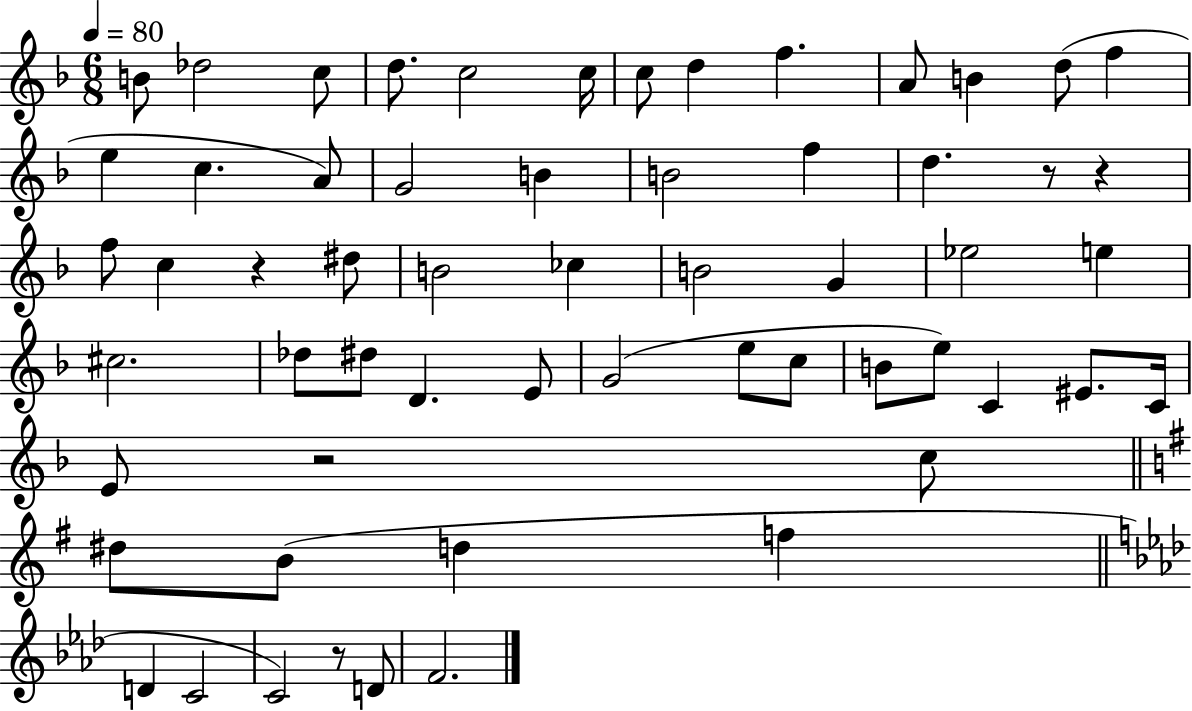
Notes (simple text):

B4/e Db5/h C5/e D5/e. C5/h C5/s C5/e D5/q F5/q. A4/e B4/q D5/e F5/q E5/q C5/q. A4/e G4/h B4/q B4/h F5/q D5/q. R/e R/q F5/e C5/q R/q D#5/e B4/h Cb5/q B4/h G4/q Eb5/h E5/q C#5/h. Db5/e D#5/e D4/q. E4/e G4/h E5/e C5/e B4/e E5/e C4/q E#4/e. C4/s E4/e R/h C5/e D#5/e B4/e D5/q F5/q D4/q C4/h C4/h R/e D4/e F4/h.